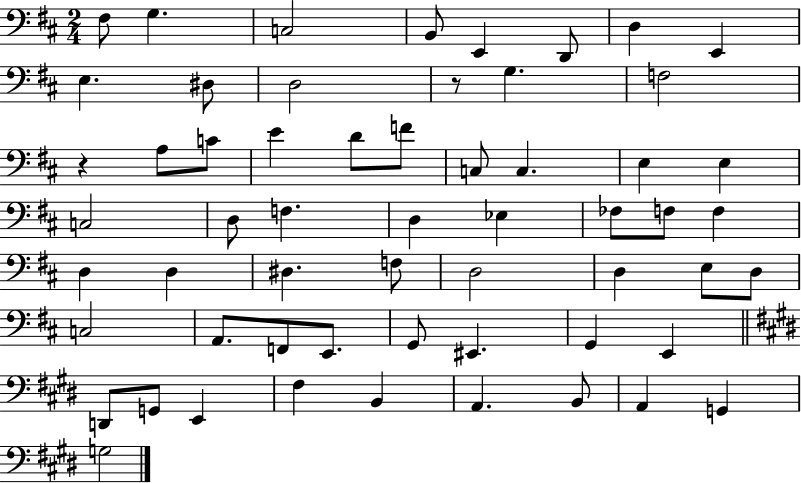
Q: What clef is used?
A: bass